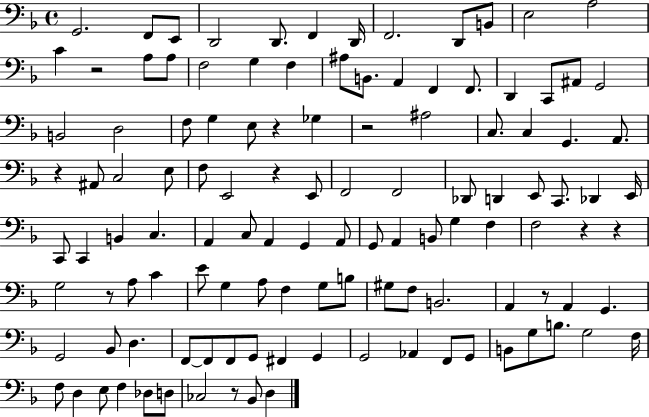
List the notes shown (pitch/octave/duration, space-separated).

G2/h. F2/e E2/e D2/h D2/e. F2/q D2/s F2/h. D2/e B2/e E3/h A3/h C4/q R/h A3/e A3/e F3/h G3/q F3/q A#3/e B2/e. A2/q F2/q F2/e. D2/q C2/e A#2/e G2/h B2/h D3/h F3/e G3/q E3/e R/q Gb3/q R/h A#3/h C3/e. C3/q G2/q. A2/e. R/q A#2/e C3/h E3/e F3/e E2/h R/q E2/e F2/h F2/h Db2/e D2/q E2/e C2/e. Db2/q E2/s C2/e C2/q B2/q C3/q. A2/q C3/e A2/q G2/q A2/e G2/e A2/q B2/e G3/q F3/q F3/h R/q R/q G3/h R/e A3/e C4/q E4/e G3/q A3/e F3/q G3/e B3/e G#3/e F3/e B2/h. A2/q R/e A2/q G2/q. G2/h Bb2/e D3/q. F2/e F2/e F2/e G2/e F#2/q G2/q G2/h Ab2/q F2/e G2/e B2/e G3/e B3/e. G3/h F3/s F3/e D3/q E3/e F3/q Db3/e D3/e Cb3/h R/e Bb2/e D3/q